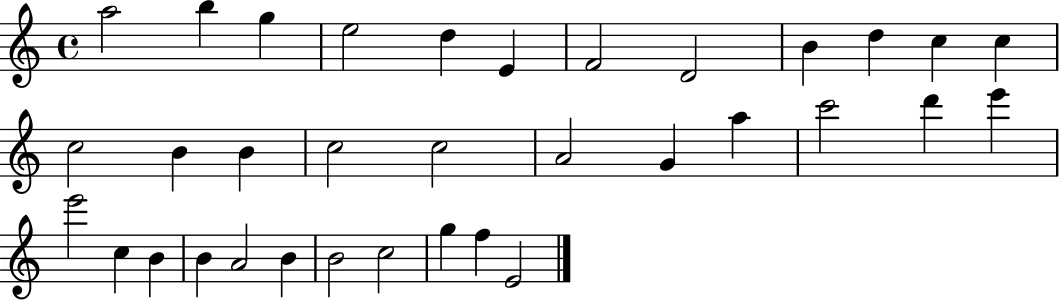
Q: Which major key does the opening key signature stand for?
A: C major